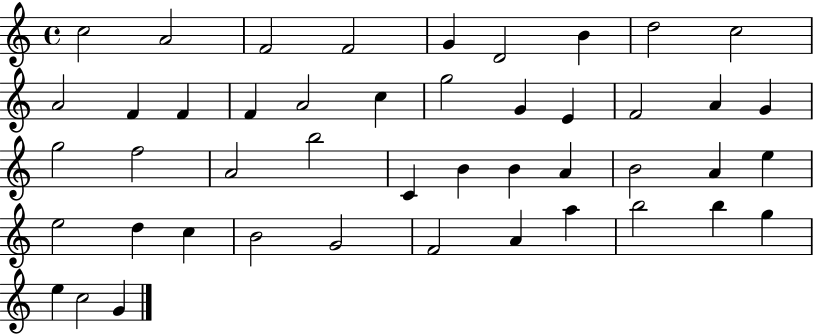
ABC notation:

X:1
T:
M:C
L:1/8
K:C
c4 A4 | F4 F4 | G2 D4 B2 | d4 c4 |
A4 F2 F2 | F2 A4 c2 | g4 G2 E2 | F4 A2 G2 |
g4 f4 | A4 b4 | C2 B2 B2 A2 | B4 A2 e2 |
e4 d2 c2 | B4 G4 | F4 A2 a2 | b4 b2 g2 |
e2 c4 G2 |]